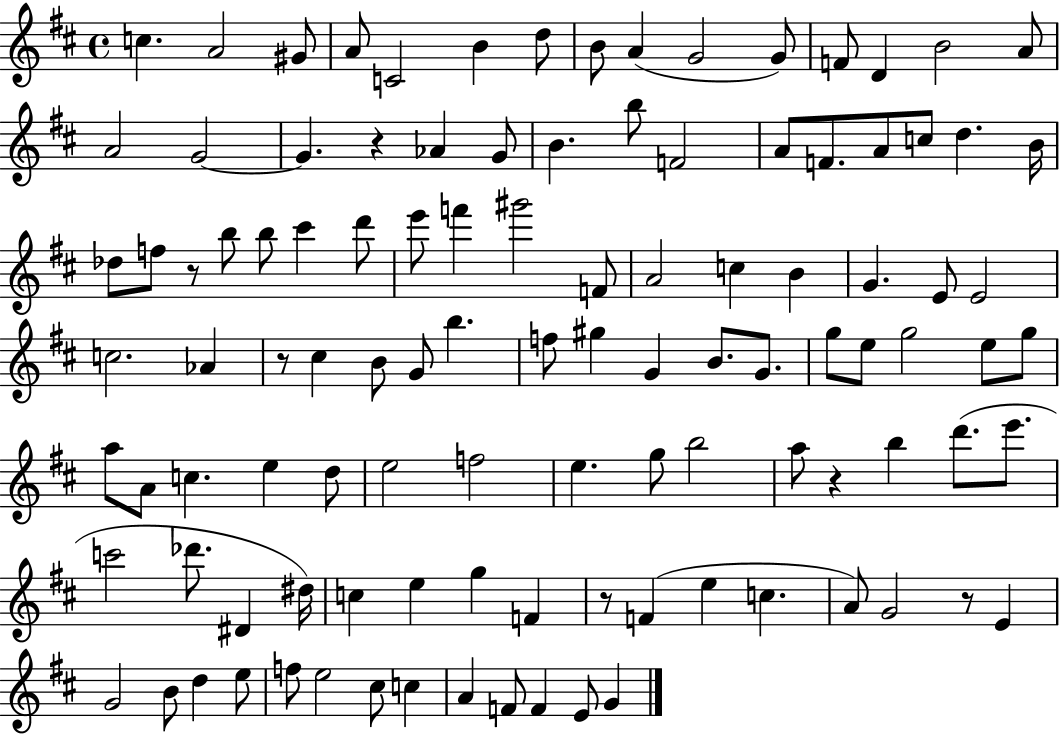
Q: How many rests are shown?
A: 6